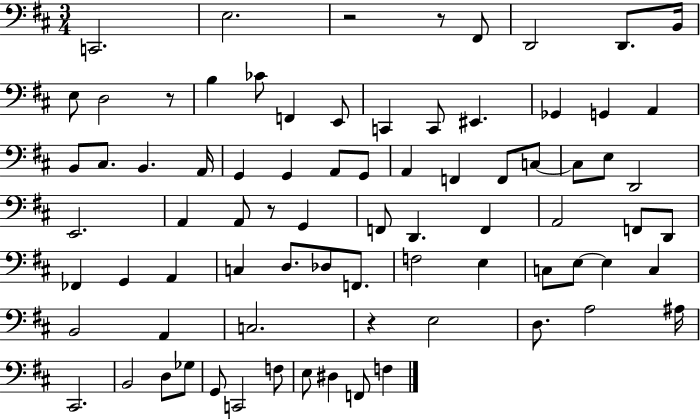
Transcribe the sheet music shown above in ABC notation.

X:1
T:
M:3/4
L:1/8
K:D clef=bass
=C,,6 | E,6 | z4 z F,, | D,,4 D,,3/2 B,,/2 |
E, D,4 z | B,2 _C =F,,2 E,, | =C,,2 =C,, ^E,,3 | _G,,2 =G,,2 A,,2 |
B,, C,3/2 B,,3 A,,/2 | G,,2 G,,2 A,, G,, | A,,2 =F,,2 =F,, =C,- | =C, E, D,,4 |
E,,6 | A,,2 A,, z G,,2 | =F,, D,,3 =F,,2 | A,,4 =F,, D,, |
_F,,2 G,,2 A,,2 | =C,2 D,3/2 _D, =F,,3/2 | =F,4 E,2 | =C, E,- E,2 =C,2 |
B,,4 A,,2 | =C,6 | z2 E,4 | D,3/2 A,4 ^A,/2 |
C,,6 | B,,4 D, _G, | G,, =C,,4 =F, | E, ^D,2 =F,, =F,2 |]